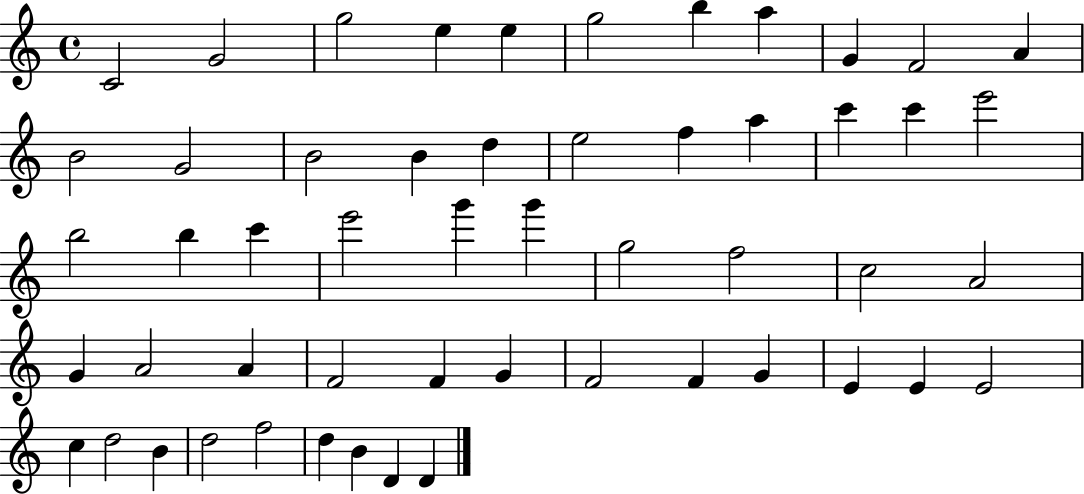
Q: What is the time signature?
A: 4/4